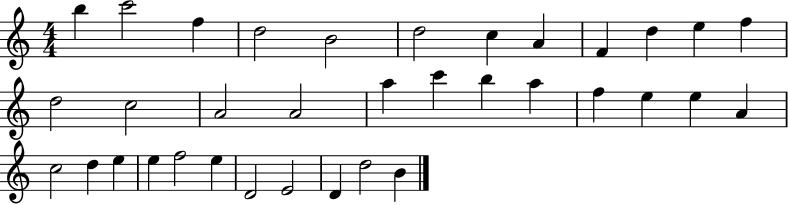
{
  \clef treble
  \numericTimeSignature
  \time 4/4
  \key c \major
  b''4 c'''2 f''4 | d''2 b'2 | d''2 c''4 a'4 | f'4 d''4 e''4 f''4 | \break d''2 c''2 | a'2 a'2 | a''4 c'''4 b''4 a''4 | f''4 e''4 e''4 a'4 | \break c''2 d''4 e''4 | e''4 f''2 e''4 | d'2 e'2 | d'4 d''2 b'4 | \break \bar "|."
}